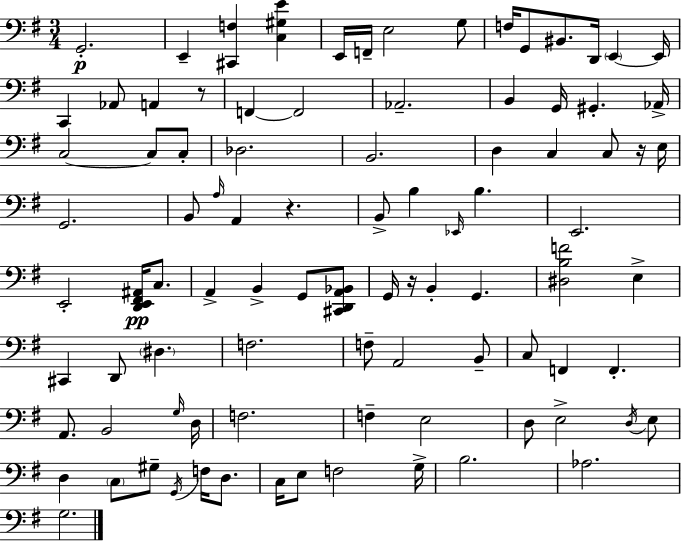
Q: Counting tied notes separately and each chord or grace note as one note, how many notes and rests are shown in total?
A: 92